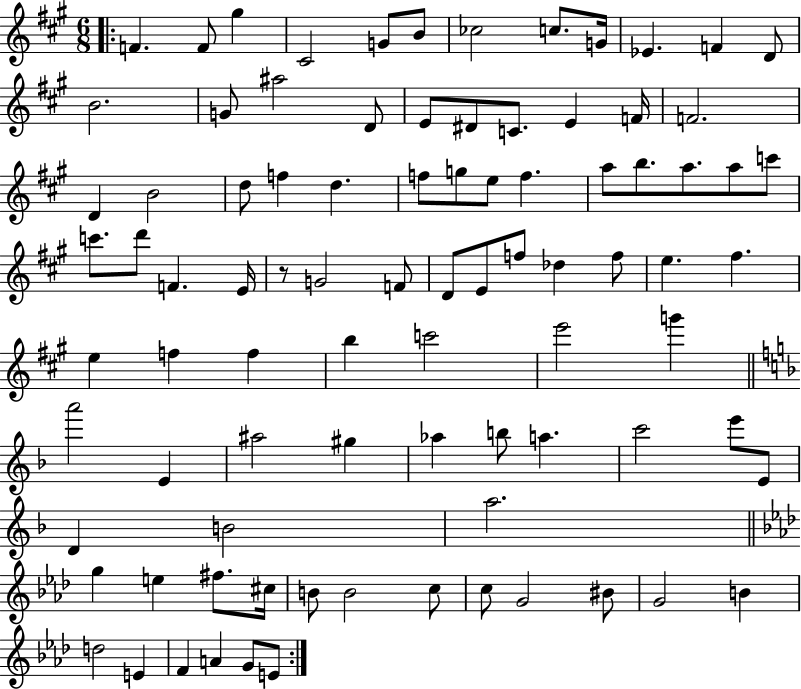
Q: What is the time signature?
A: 6/8